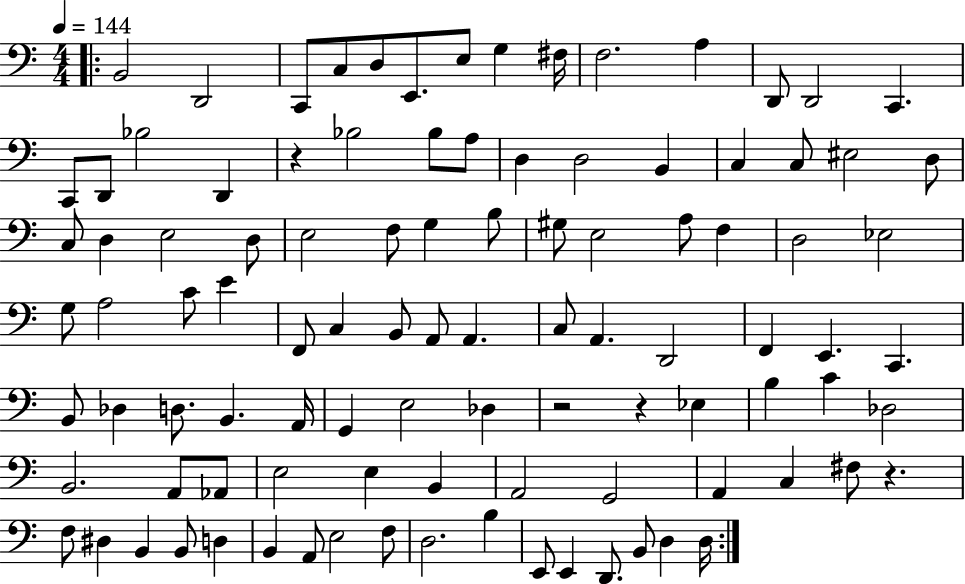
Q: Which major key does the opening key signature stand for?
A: C major